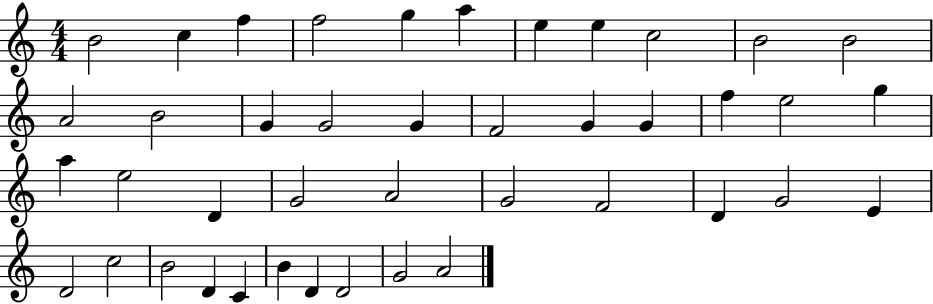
{
  \clef treble
  \numericTimeSignature
  \time 4/4
  \key c \major
  b'2 c''4 f''4 | f''2 g''4 a''4 | e''4 e''4 c''2 | b'2 b'2 | \break a'2 b'2 | g'4 g'2 g'4 | f'2 g'4 g'4 | f''4 e''2 g''4 | \break a''4 e''2 d'4 | g'2 a'2 | g'2 f'2 | d'4 g'2 e'4 | \break d'2 c''2 | b'2 d'4 c'4 | b'4 d'4 d'2 | g'2 a'2 | \break \bar "|."
}